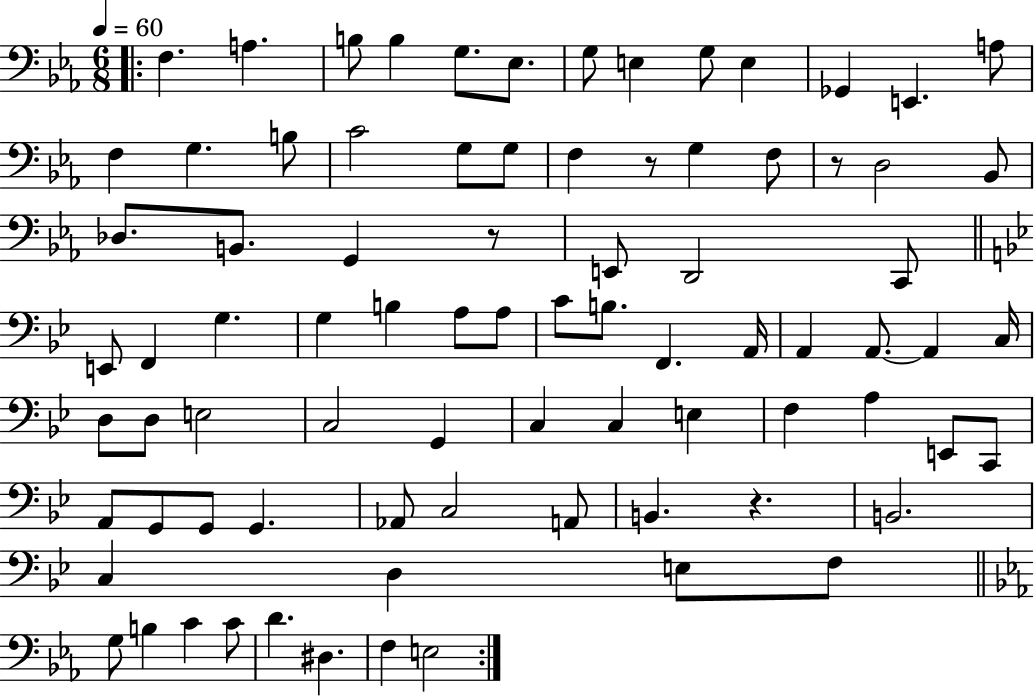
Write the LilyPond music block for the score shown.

{
  \clef bass
  \numericTimeSignature
  \time 6/8
  \key ees \major
  \tempo 4 = 60
  \repeat volta 2 { \bar ".|:" f4. a4. | b8 b4 g8. ees8. | g8 e4 g8 e4 | ges,4 e,4. a8 | \break f4 g4. b8 | c'2 g8 g8 | f4 r8 g4 f8 | r8 d2 bes,8 | \break des8. b,8. g,4 r8 | e,8 d,2 c,8 | \bar "||" \break \key bes \major e,8 f,4 g4. | g4 b4 a8 a8 | c'8 b8. f,4. a,16 | a,4 a,8.~ a,4 c16 | \break d8 d8 e2 | c2 g,4 | c4 c4 e4 | f4 a4 e,8 c,8 | \break a,8 g,8 g,8 g,4. | aes,8 c2 a,8 | b,4. r4. | b,2. | \break c4 d4 e8 f8 | \bar "||" \break \key ees \major g8 b4 c'4 c'8 | d'4. dis4. | f4 e2 | }
}